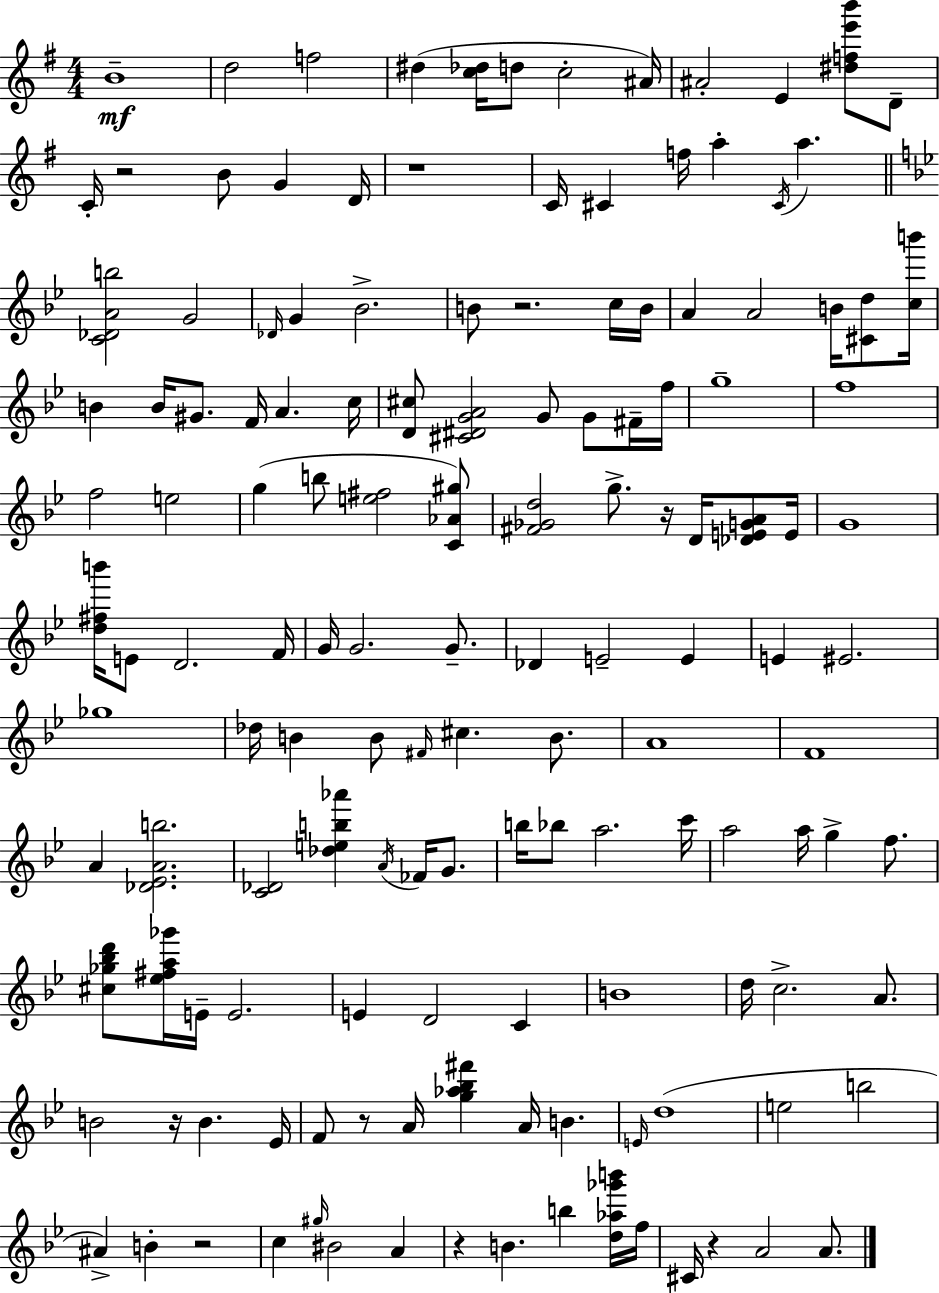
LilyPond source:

{
  \clef treble
  \numericTimeSignature
  \time 4/4
  \key e \minor
  b'1--\mf | d''2 f''2 | dis''4( <c'' des''>16 d''8 c''2-. ais'16) | ais'2-. e'4 <dis'' f'' e''' b'''>8 d'8-- | \break c'16-. r2 b'8 g'4 d'16 | r1 | c'16 cis'4 f''16 a''4-. \acciaccatura { cis'16 } a''4. | \bar "||" \break \key g \minor <c' des' a' b''>2 g'2 | \grace { des'16 } g'4 bes'2.-> | b'8 r2. c''16 b'16 | a'4 a'2 b'16 <cis' d''>8 <c'' b'''>16 | \break b'4 b'16 gis'8. f'16 a'4. c''16 | <d' cis''>8 <cis' dis' g' a'>2 g'8 g'8 fis'16-- f''16 | g''1-- | f''1 | \break f''2 e''2 | g''4( b''8 <e'' fis''>2 <c' aes' gis''>8) | <fis' ges' d''>2 g''8.-> r16 d'16 <des' e' g' a'>8 e'16 | g'1 | \break <d'' fis'' b'''>16 e'8 d'2. f'16 | g'16 g'2. g'8.-- | des'4 e'2-- e'4 | e'4 eis'2. | \break ges''1 | des''16 b'4 b'8 \grace { fis'16 } cis''4. b'8. | a'1 | f'1 | \break a'4 <des' ees' a' b''>2. | <c' des'>2 <des'' e'' b'' aes'''>4 \acciaccatura { a'16 } fes'16 g'8. | b''16 bes''8 a''2. c'''16 | a''2 a''16 g''4-> f''8. | \break <cis'' ges'' bes'' d'''>8 <ees'' fis'' a'' ges'''>16 e'16-- e'2. | e'4 d'2 c'4 | b'1 | d''16 c''2.-> a'8. | \break b'2 r16 b'4. ees'16 | f'8 r8 a'16 <g'' aes'' bes'' fis'''>4 a'16 b'4. | \grace { e'16 } d''1( | e''2 b''2 | \break ais'4->) b'4-. r2 | c''4 \grace { gis''16 } bis'2 a'4 | r4 b'4. b''4 <d'' aes'' ges''' b'''>16 f''16 | cis'16 r4 a'2 a'8. | \break \bar "|."
}